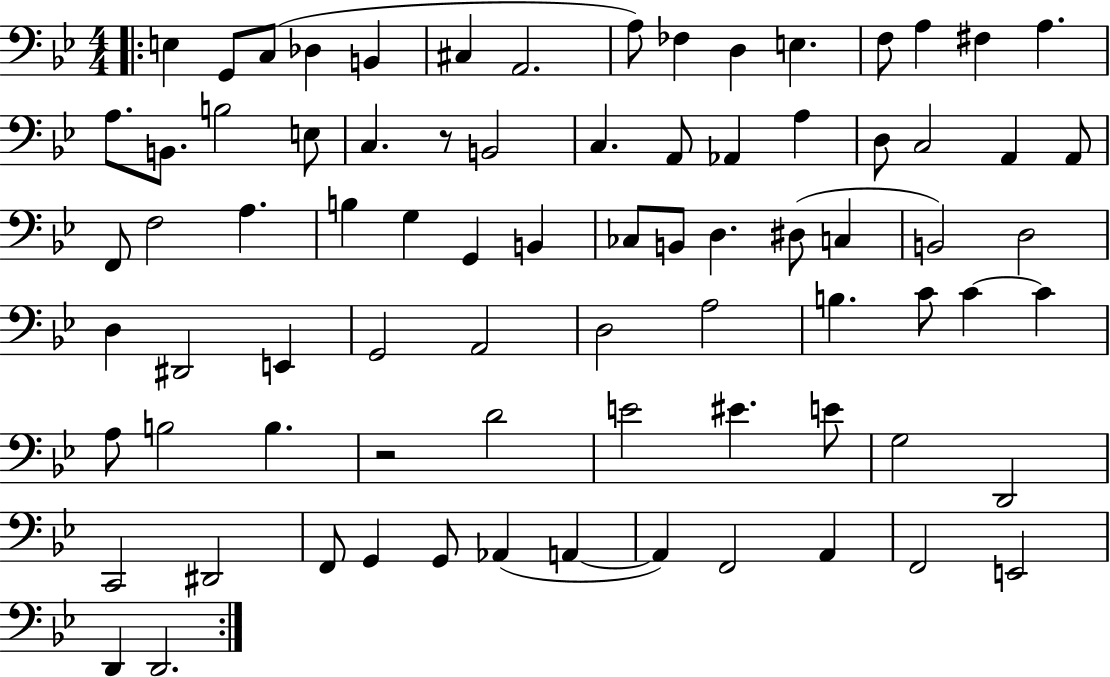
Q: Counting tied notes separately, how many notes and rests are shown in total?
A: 79